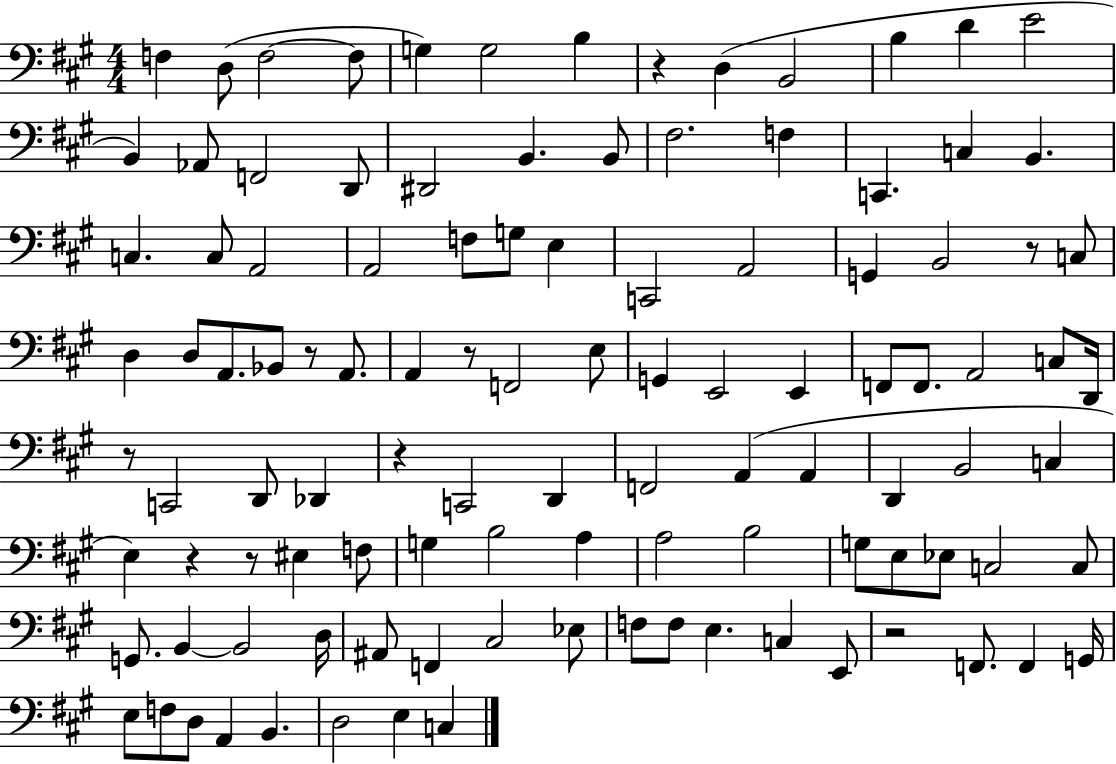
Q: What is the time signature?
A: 4/4